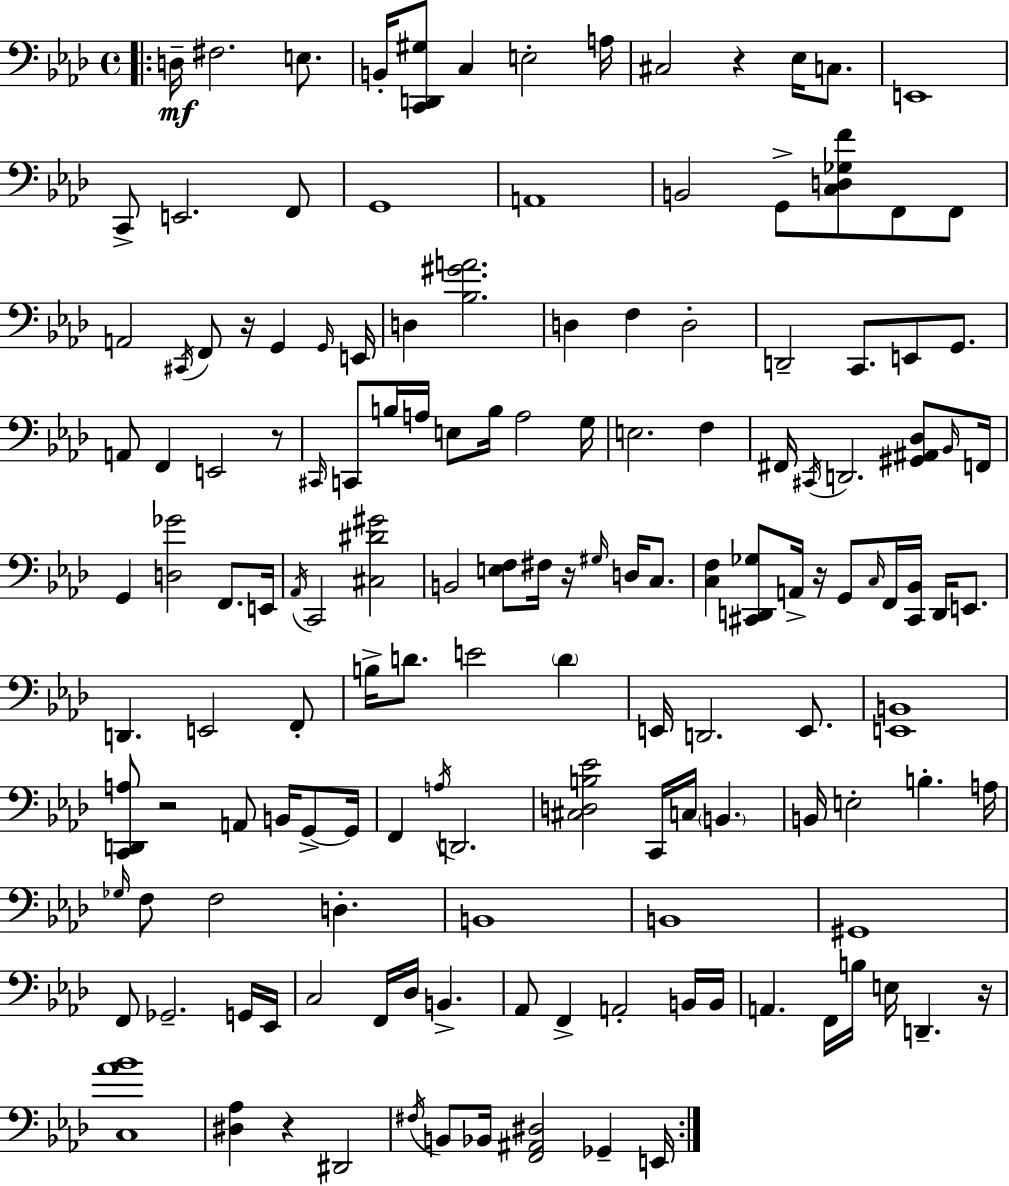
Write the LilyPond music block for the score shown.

{
  \clef bass
  \time 4/4
  \defaultTimeSignature
  \key aes \major
  \repeat volta 2 { \bar ".|:" d16--\mf fis2. e8. | b,16-. <c, d, gis>8 c4 e2-. a16 | cis2 r4 ees16 c8. | e,1 | \break c,8-> e,2. f,8 | g,1 | a,1 | b,2 g,8-> <c d ges f'>8 f,8 f,8 | \break a,2 \acciaccatura { cis,16 } f,8 r16 g,4 \grace { g,16 } e,16 | d4 <bes gis' a'>2. | d4 f4 d2-. | d,2-- c,8. e,8 g,8. | \break a,8 f,4 e,2 r8 | \grace { cis,16 } c,8 b16 a16 e8 b16 a2 g16 | e2. f4 | fis,16 \acciaccatura { cis,16 } d,2. <gis, ais, des>8 \grace { bes,16 } f,16 | \break g,4 <d ges'>2 f,8. e,16 | \acciaccatura { aes,16 } c,2 <cis dis' gis'>2 | b,2 <e f>8 fis16 r16 \grace { gis16 } d16 c8. | <c f>4 <cis, d, ges>8 a,16-> r16 g,8 \grace { c16 } f,16 <cis, bes,>16 d,16 e,8. | \break d,4. e,2 f,8-. | b16-> d'8. e'2 \parenthesize d'4 | e,16 d,2. e,8. | <e, b,>1 | \break <c, d, a>8 r2 a,8 b,16 g,8->~ g,16 | f,4 \acciaccatura { a16 } d,2. | <cis d b ees'>2 c,16 c16 \parenthesize b,4. | b,16 e2-. b4.-. a16 | \break \grace { ges16 } f8 f2 d4.-. | b,1 | b,1 | gis,1 | \break f,8 ges,2.-- g,16 ees,16 | c2 f,16 des16 b,4.-> | aes,8 f,4-> a,2-. b,16 b,16 | a,4. f,16 b16 e16 d,4.-- r16 | \break <c aes' bes'>1 | <dis aes>4 r4 dis,2 | \acciaccatura { fis16 } b,8 bes,16 <f, ais, dis>2 ges,4-- e,16 | }
}